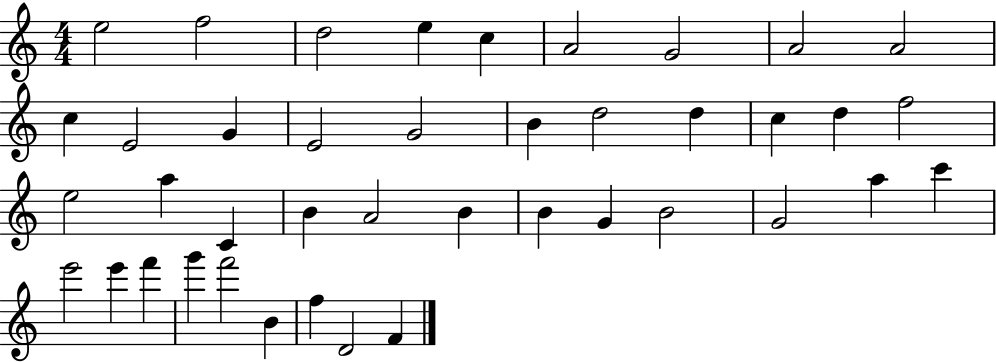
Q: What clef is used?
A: treble